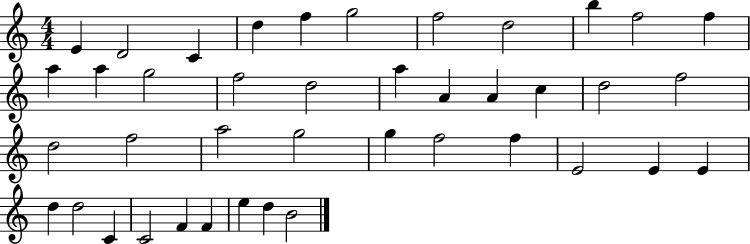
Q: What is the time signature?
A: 4/4